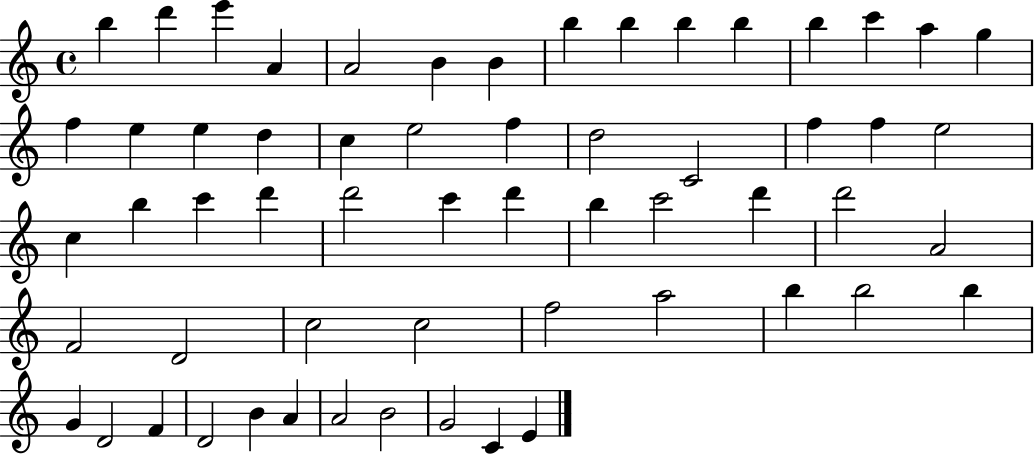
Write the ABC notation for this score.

X:1
T:
M:C
L:1/8
K:C
b2 d'2 e'2 A2 | A4 B2 B2 | b2 b2 b2 b2 | b2 c'2 a2 g2 |
f2 e2 e2 d2 | c2 e4 f2 | d4 C4 | f2 f2 e4 |
c2 b2 c'2 d'2 | d'4 c'2 d'2 | b2 c'4 d'2 | d'4 A4 |
F4 D4 | c4 c4 | f4 a4 | b2 b4 b2 |
G2 D4 F2 | D4 B2 A2 | A4 B4 | G4 C2 E2 |]